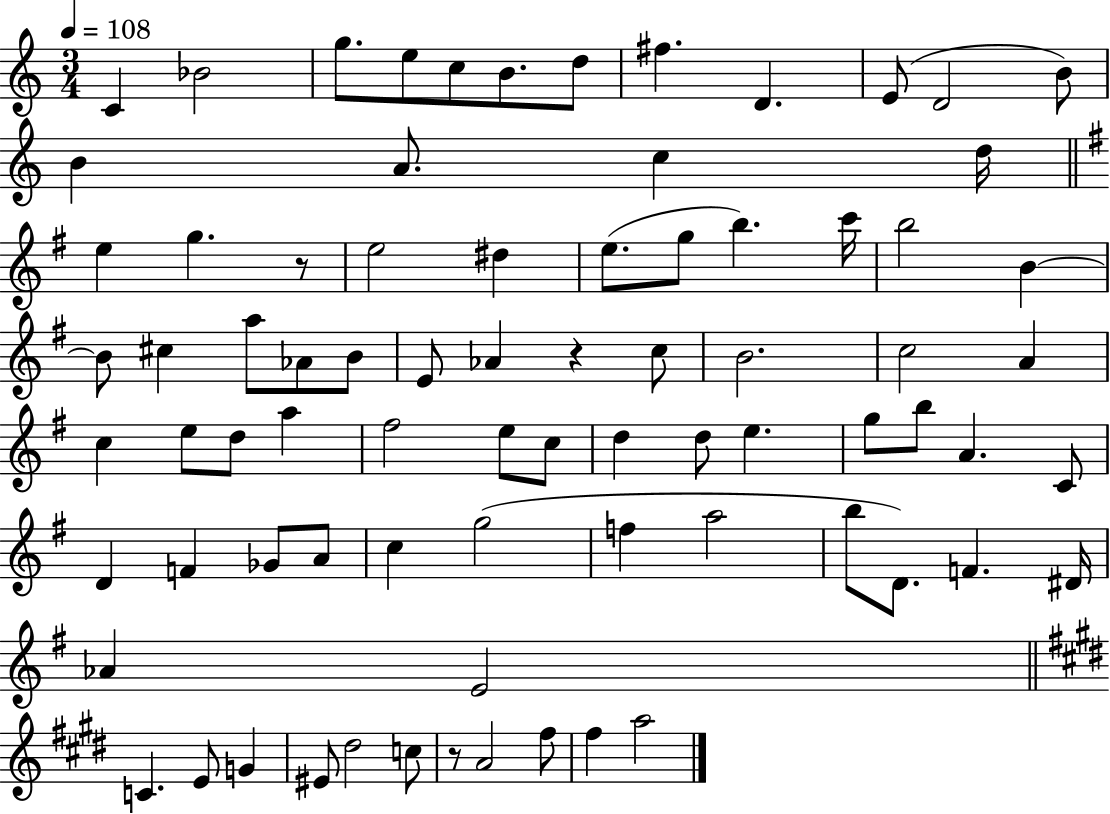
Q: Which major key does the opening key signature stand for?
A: C major